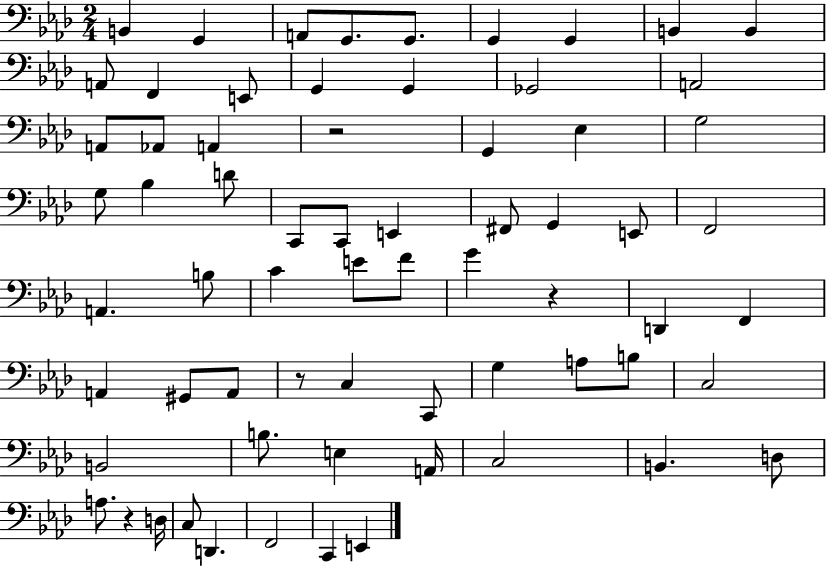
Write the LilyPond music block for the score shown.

{
  \clef bass
  \numericTimeSignature
  \time 2/4
  \key aes \major
  b,4 g,4 | a,8 g,8. g,8. | g,4 g,4 | b,4 b,4 | \break a,8 f,4 e,8 | g,4 g,4 | ges,2 | a,2 | \break a,8 aes,8 a,4 | r2 | g,4 ees4 | g2 | \break g8 bes4 d'8 | c,8 c,8 e,4 | fis,8 g,4 e,8 | f,2 | \break a,4. b8 | c'4 e'8 f'8 | g'4 r4 | d,4 f,4 | \break a,4 gis,8 a,8 | r8 c4 c,8 | g4 a8 b8 | c2 | \break b,2 | b8. e4 a,16 | c2 | b,4. d8 | \break a8. r4 d16 | c8 d,4. | f,2 | c,4 e,4 | \break \bar "|."
}